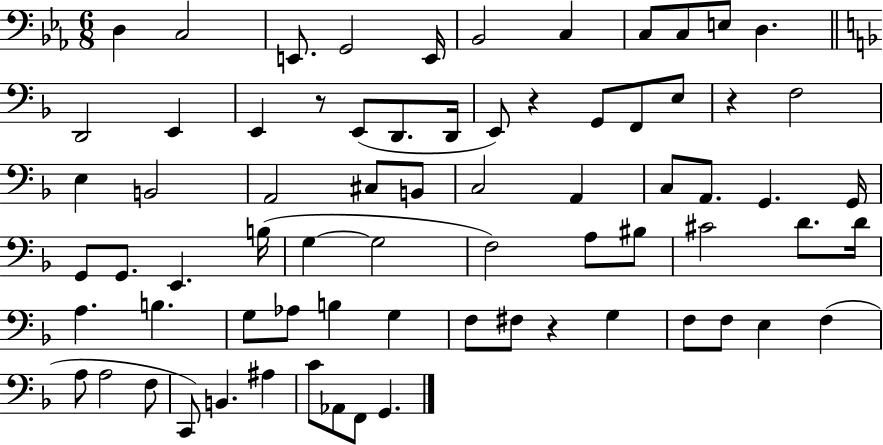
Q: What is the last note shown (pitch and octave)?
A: G2